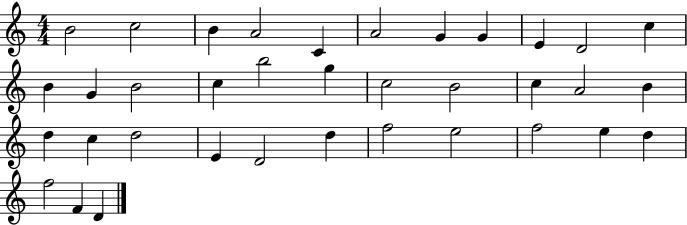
X:1
T:
M:4/4
L:1/8
K:C
B4 c4 | B2 A4 C2 | A4 G2 G2 | E2 D4 c2 |
B2 G2 B4 | c2 b4 g2 | c4 B4 | c2 A4 B2 |
d2 c2 d4 | E2 D4 d2 | f4 e4 | f4 e2 d2 |
f4 F2 D2 |]